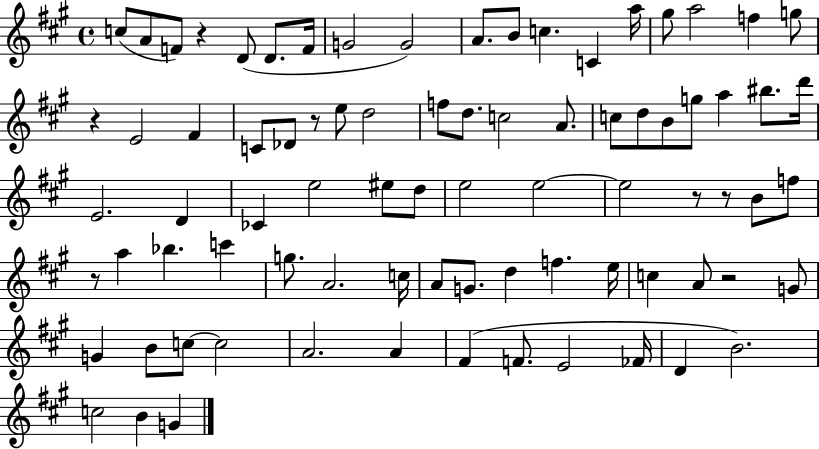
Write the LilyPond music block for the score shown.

{
  \clef treble
  \time 4/4
  \defaultTimeSignature
  \key a \major
  c''8( a'8 f'8) r4 d'8( d'8. f'16 | g'2 g'2) | a'8. b'8 c''4. c'4 a''16 | gis''8 a''2 f''4 g''8 | \break r4 e'2 fis'4 | c'8 des'8 r8 e''8 d''2 | f''8 d''8. c''2 a'8. | c''8 d''8 b'8 g''8 a''4 bis''8. d'''16 | \break e'2. d'4 | ces'4 e''2 eis''8 d''8 | e''2 e''2~ | e''2 r8 r8 b'8 f''8 | \break r8 a''4 bes''4. c'''4 | g''8. a'2. c''16 | a'8 g'8. d''4 f''4. e''16 | c''4 a'8 r2 g'8 | \break g'4 b'8 c''8~ c''2 | a'2. a'4 | fis'4( f'8. e'2 fes'16 | d'4 b'2.) | \break c''2 b'4 g'4 | \bar "|."
}